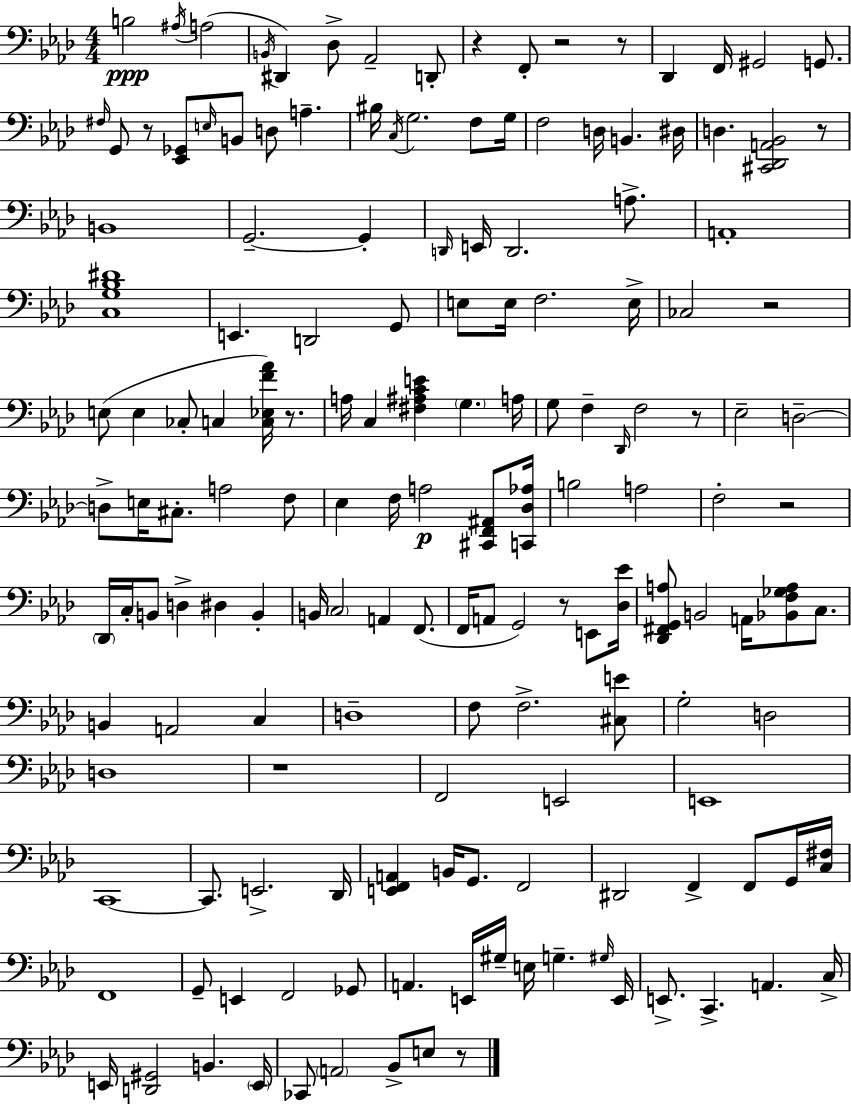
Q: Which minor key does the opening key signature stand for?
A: F minor